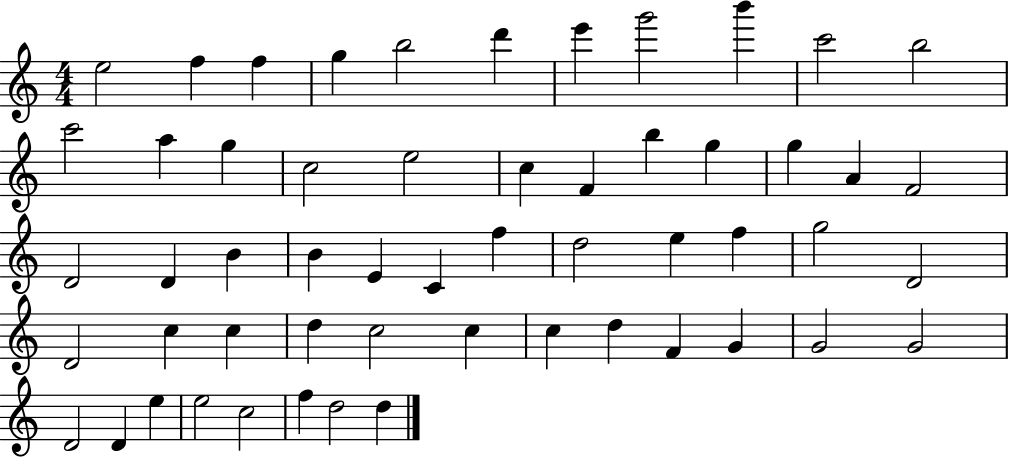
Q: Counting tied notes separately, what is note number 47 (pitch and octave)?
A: G4